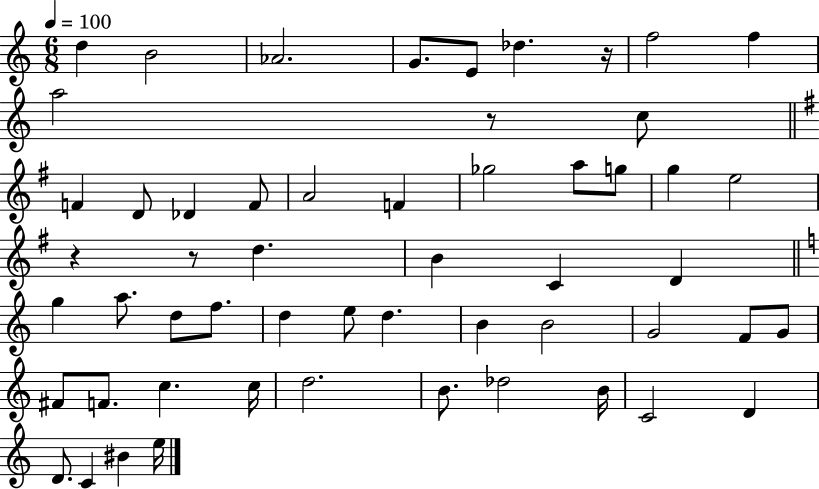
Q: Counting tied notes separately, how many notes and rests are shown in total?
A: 55